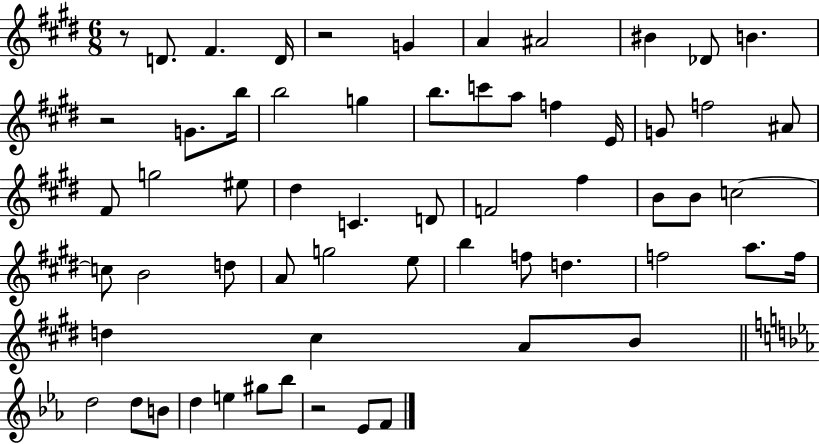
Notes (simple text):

R/e D4/e. F#4/q. D4/s R/h G4/q A4/q A#4/h B#4/q Db4/e B4/q. R/h G4/e. B5/s B5/h G5/q B5/e. C6/e A5/e F5/q E4/s G4/e F5/h A#4/e F#4/e G5/h E#5/e D#5/q C4/q. D4/e F4/h F#5/q B4/e B4/e C5/h C5/e B4/h D5/e A4/e G5/h E5/e B5/q F5/e D5/q. F5/h A5/e. F5/s D5/q C#5/q A4/e B4/e D5/h D5/e B4/e D5/q E5/q G#5/e Bb5/e R/h Eb4/e F4/e